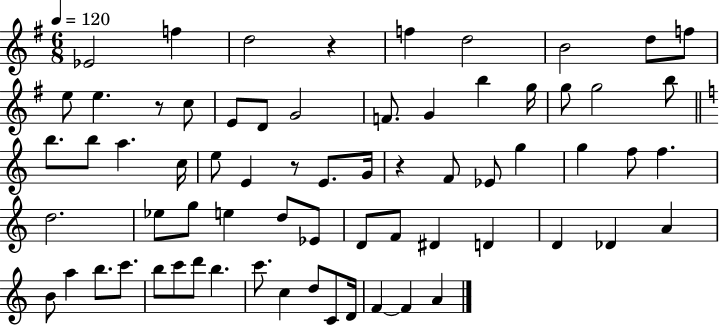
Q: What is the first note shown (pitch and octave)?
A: Eb4